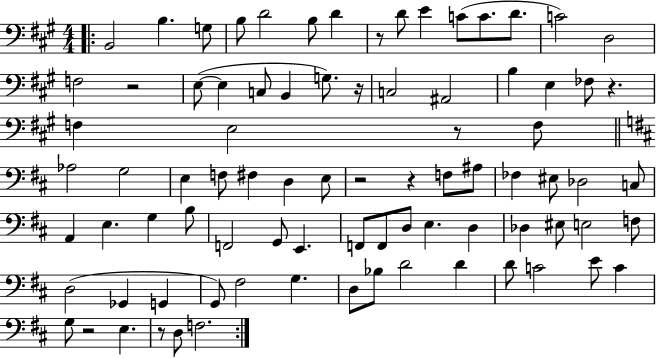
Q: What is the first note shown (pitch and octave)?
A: B2